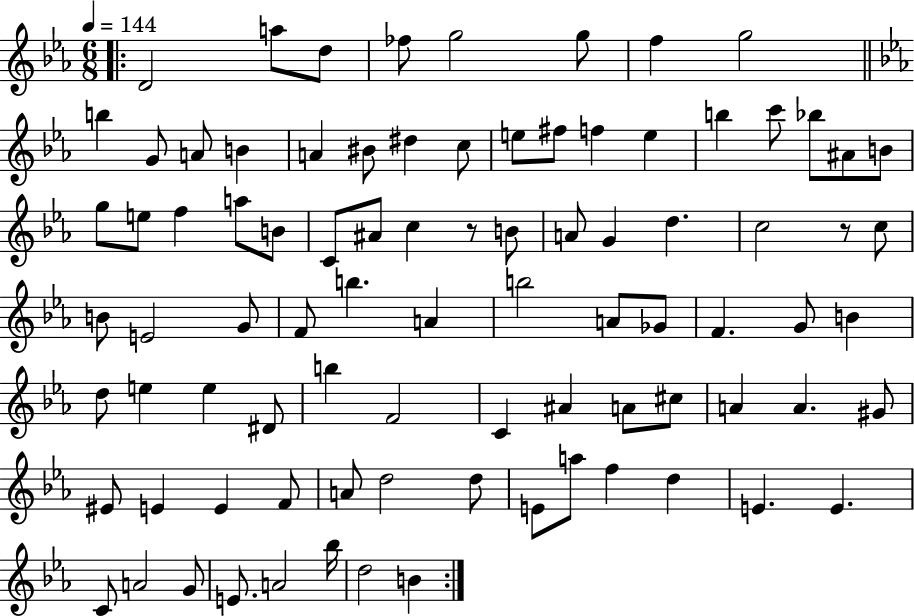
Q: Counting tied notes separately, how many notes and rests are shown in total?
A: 87